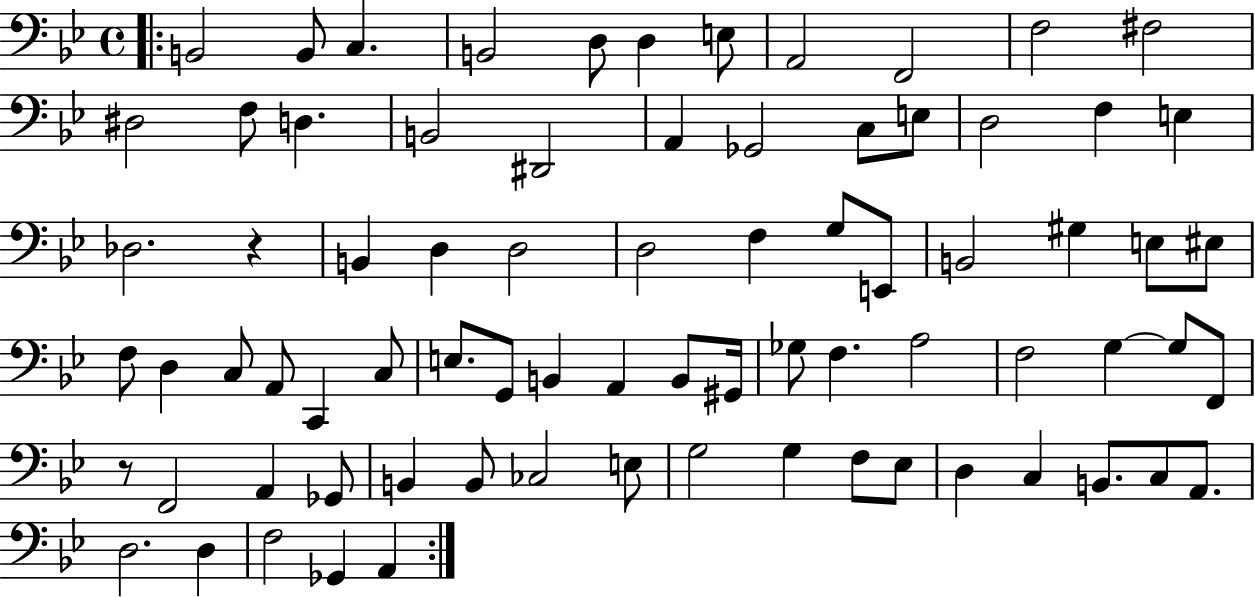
B2/h B2/e C3/q. B2/h D3/e D3/q E3/e A2/h F2/h F3/h F#3/h D#3/h F3/e D3/q. B2/h D#2/h A2/q Gb2/h C3/e E3/e D3/h F3/q E3/q Db3/h. R/q B2/q D3/q D3/h D3/h F3/q G3/e E2/e B2/h G#3/q E3/e E#3/e F3/e D3/q C3/e A2/e C2/q C3/e E3/e. G2/e B2/q A2/q B2/e G#2/s Gb3/e F3/q. A3/h F3/h G3/q G3/e F2/e R/e F2/h A2/q Gb2/e B2/q B2/e Cb3/h E3/e G3/h G3/q F3/e Eb3/e D3/q C3/q B2/e. C3/e A2/e. D3/h. D3/q F3/h Gb2/q A2/q